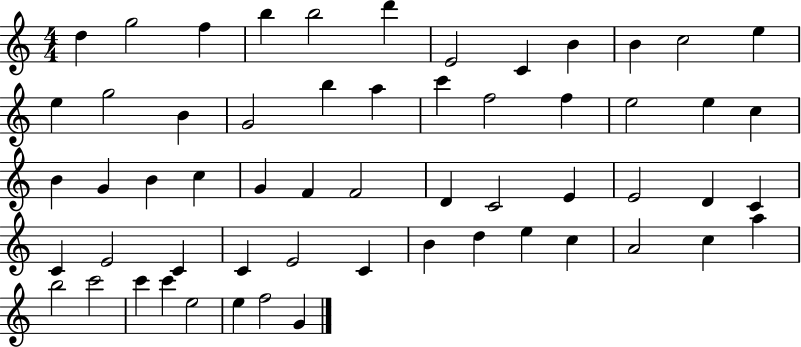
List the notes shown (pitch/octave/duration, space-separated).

D5/q G5/h F5/q B5/q B5/h D6/q E4/h C4/q B4/q B4/q C5/h E5/q E5/q G5/h B4/q G4/h B5/q A5/q C6/q F5/h F5/q E5/h E5/q C5/q B4/q G4/q B4/q C5/q G4/q F4/q F4/h D4/q C4/h E4/q E4/h D4/q C4/q C4/q E4/h C4/q C4/q E4/h C4/q B4/q D5/q E5/q C5/q A4/h C5/q A5/q B5/h C6/h C6/q C6/q E5/h E5/q F5/h G4/q